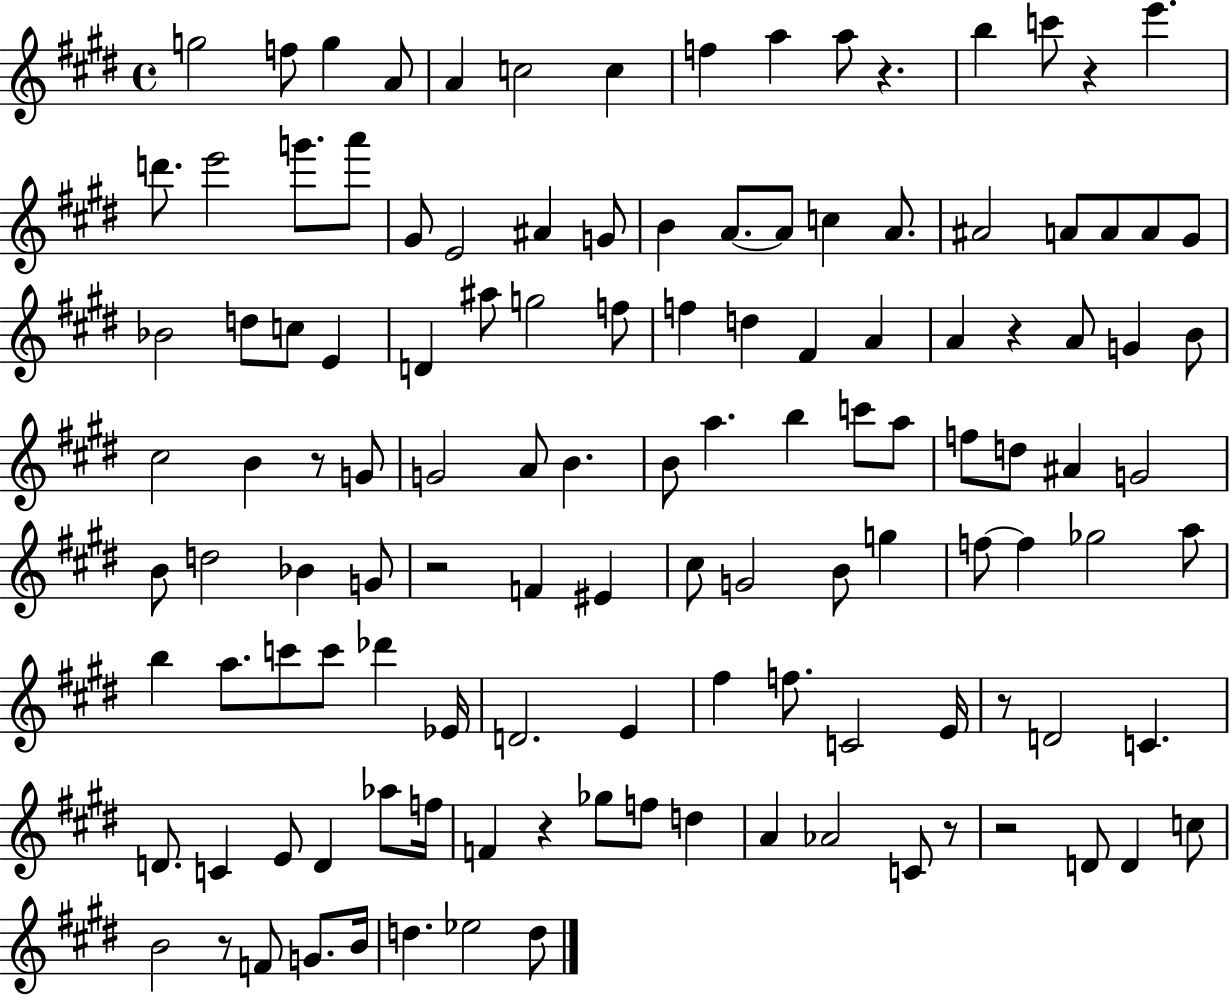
X:1
T:
M:C
L:1/8
K:E
=g4 =f =g2 A | A2 =c4 =c2 | =f2 a2 a z3 | b2 =c' z2 e'3 |
=d'3/2 e'4 =g'3/2 a' | G E4 ^A2 =G | B2 A3/2- A =c2 A3/2 | ^A4 =A =A =A G |
_B4 =d =c E2 | =D2 ^a =g4 =f | =f2 =d2 ^F2 A2 | A2 z2 A =G2 B |
c4 B2 z =G | =G4 A B3 | B a3 b2 =c' a | =f =d ^A2 =G4 |
B =d4 _B2 =G | z4 =F2 ^E2 | c =G4 B =g2 | =f- =f2 _g4 a |
b2 a3/2 =c' =c' _d'2 _E/2 | =D6 E2 | f2 =f3/2 =C4 E/2 | z =D4 =C3 |
=D3/2 =C2 E =D2 _a =f/2 | =F2 z2 _g =f =d2 | A2 _A4 =C z | z4 =D =D2 =c |
B4 z =F =G3/2 B/2 | =d3 _e4 =d |]